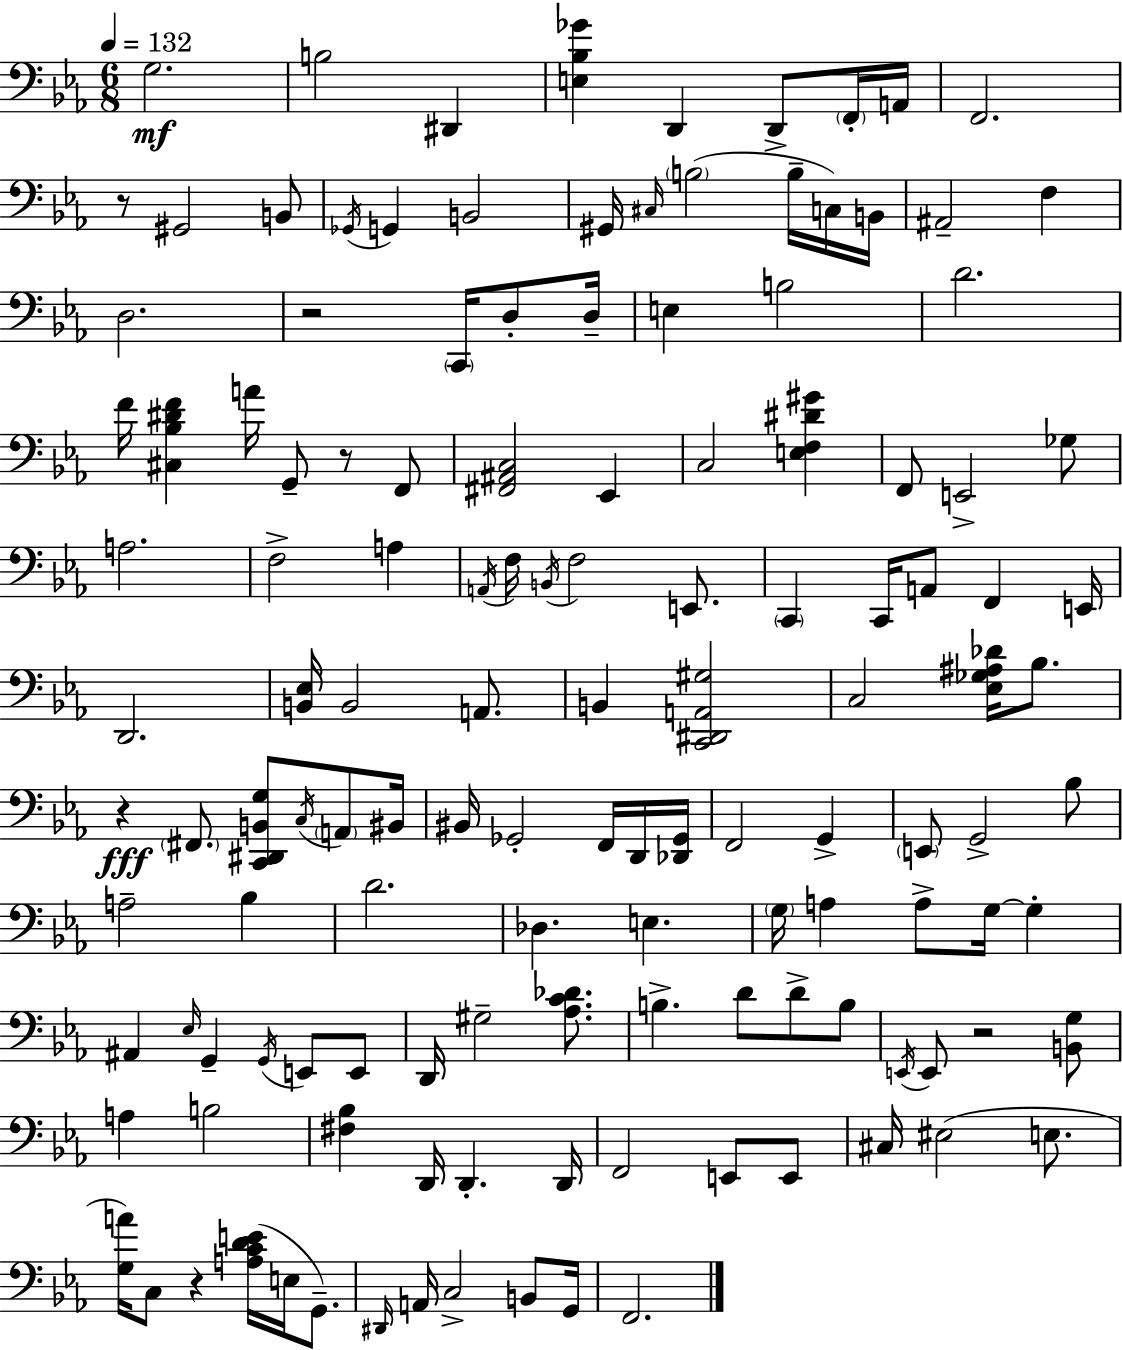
G3/h. B3/h D#2/q [E3,Bb3,Gb4]/q D2/q D2/e F2/s A2/s F2/h. R/e G#2/h B2/e {Gb2/s} G2/q B2/h G#2/s {C#3/s} B3/h B3/s C3/s B2/s A#2/h F3/q D3/h. R/h C2/s D3/e D3/s E3/q B3/h D4/h. F4/s [C#3,Bb3,D#4,F4]/q A4/s G2/e R/e F2/e [F#2,A#2,C3]/h Eb2/q C3/h [E3,F3,D#4,G#4]/q F2/e E2/h Gb3/e A3/h. F3/h A3/q {A2/s} F3/s {B2/s} F3/h E2/e. C2/q C2/s A2/e F2/q E2/s D2/h. [B2,Eb3]/s B2/h A2/e. B2/q [C2,D#2,A2,G#3]/h C3/h [Eb3,Gb3,A#3,Db4]/s Bb3/e. R/q F#2/e. [C2,D#2,B2,G3]/e {C3/s} A2/e B#2/s B#2/s Gb2/h F2/s D2/s [Db2,Gb2]/s F2/h G2/q E2/e G2/h Bb3/e A3/h Bb3/q D4/h. Db3/q. E3/q. G3/s A3/q A3/e G3/s G3/q A#2/q {Eb3/s} G2/q {G2/s} E2/e E2/e D2/s G#3/h [Ab3,C4,Db4]/e. B3/q. D4/e D4/e B3/e {E2/s} E2/e R/h [B2,G3]/e A3/q B3/h [F#3,Bb3]/q D2/s D2/q. D2/s F2/h E2/e E2/e C#3/s E#3/h E3/e. [G3,A4]/s C3/e R/q [A3,C4,D4,E4]/s E3/s G2/e. {D#2/s} A2/s C3/h B2/e G2/s F2/h.